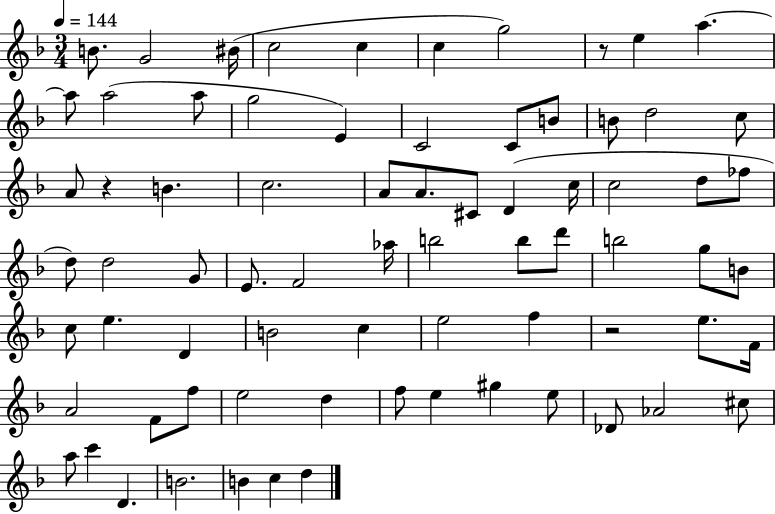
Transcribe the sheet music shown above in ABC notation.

X:1
T:
M:3/4
L:1/8
Q:1/4=144
K:F
=B3/2 G4 (^B/2 | c4 c2 | c2 g4) | z e2 a3- |
a (a4 a | g4 E2) | C4 C =B | =B d4 c |
A z2 =B3 | c6 | A A3/2 ^C (D2 =c/2 | c4 d _f |
d) d4 G | E3/2 F4 _a/2 | =b4 =b d' | =b4 g =B |
c e3 D2 | =B4 c2 | e4 f2 | z4 e3/2 F/2 |
A4 F f | e4 d2 | f e2 ^g2 e | _D _A4 ^c |
a c'2 D3 | =B6 | =B2 c2 d2 |]